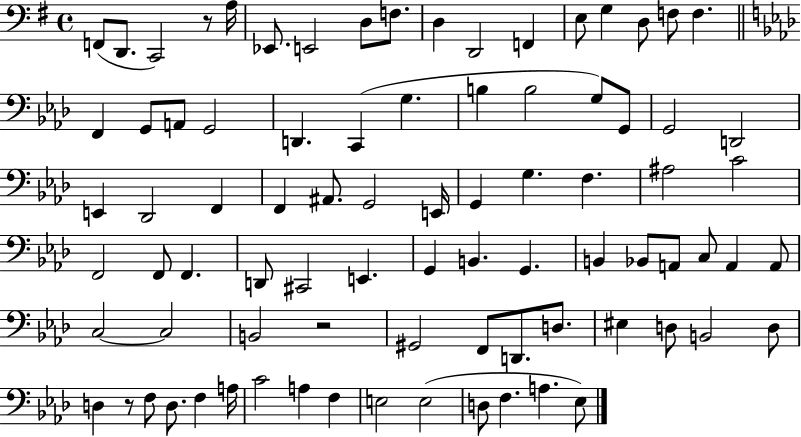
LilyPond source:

{
  \clef bass
  \time 4/4
  \defaultTimeSignature
  \key g \major
  f,8( d,8. c,2) r8 a16 | ees,8. e,2 d8 f8. | d4 d,2 f,4 | e8 g4 d8 f8 f4. | \break \bar "||" \break \key f \minor f,4 g,8 a,8 g,2 | d,4. c,4( g4. | b4 b2 g8) g,8 | g,2 d,2 | \break e,4 des,2 f,4 | f,4 ais,8. g,2 e,16 | g,4 g4. f4. | ais2 c'2 | \break f,2 f,8 f,4. | d,8 cis,2 e,4. | g,4 b,4. g,4. | b,4 bes,8 a,8 c8 a,4 a,8 | \break c2~ c2 | b,2 r2 | gis,2 f,8 d,8. d8. | eis4 d8 b,2 d8 | \break d4 r8 f8 d8. f4 a16 | c'2 a4 f4 | e2 e2( | d8 f4. a4. ees8) | \break \bar "|."
}